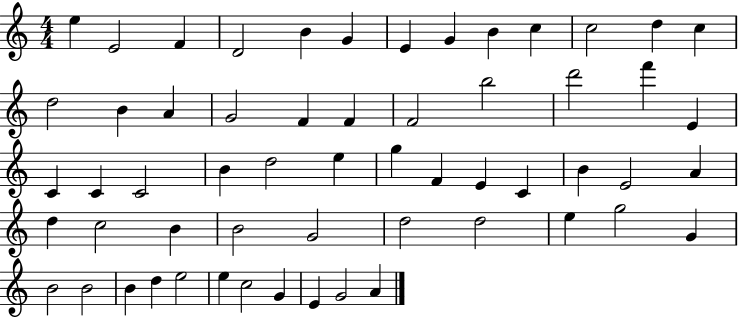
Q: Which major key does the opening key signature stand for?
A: C major